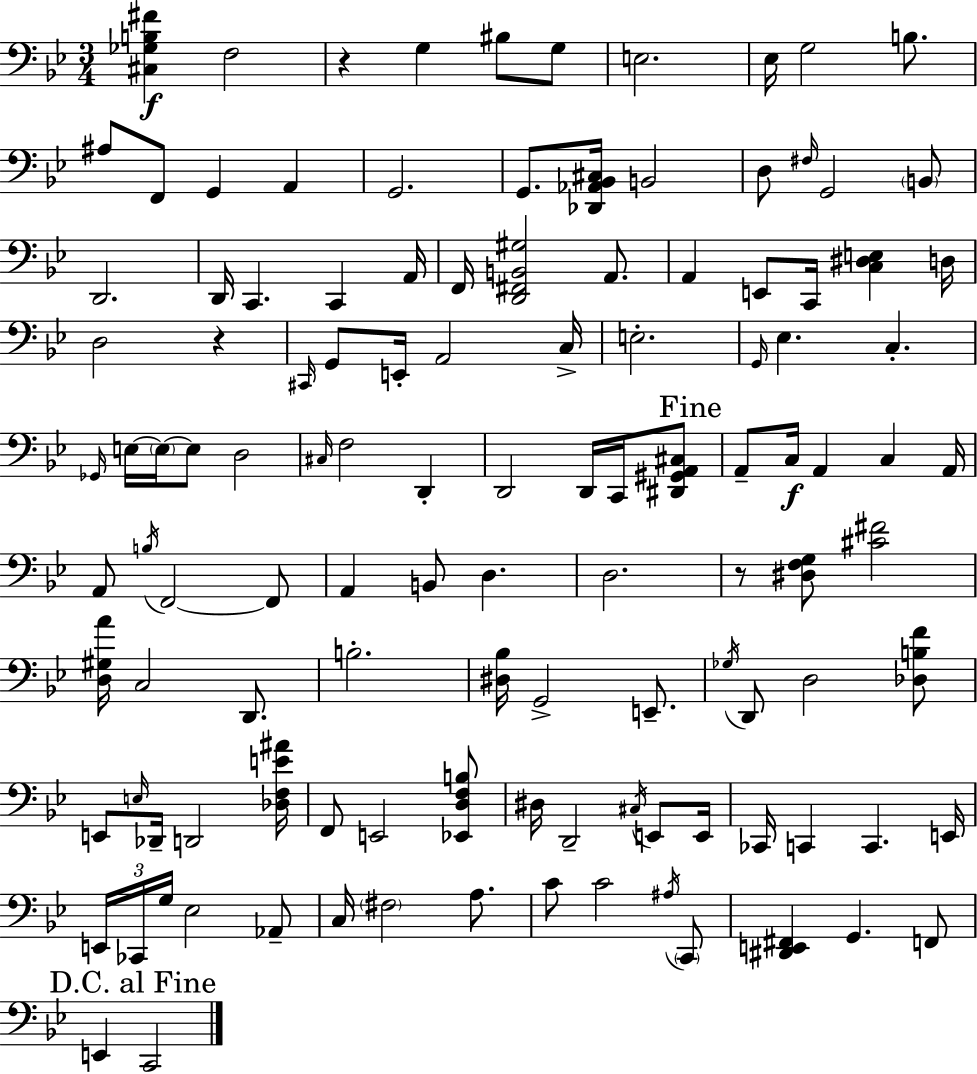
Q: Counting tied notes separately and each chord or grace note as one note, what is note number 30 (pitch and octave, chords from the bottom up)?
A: A2